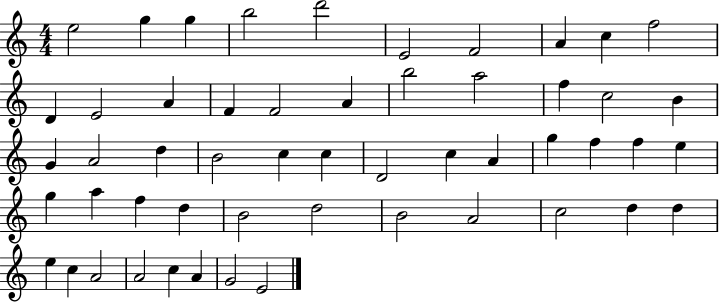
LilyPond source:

{
  \clef treble
  \numericTimeSignature
  \time 4/4
  \key c \major
  e''2 g''4 g''4 | b''2 d'''2 | e'2 f'2 | a'4 c''4 f''2 | \break d'4 e'2 a'4 | f'4 f'2 a'4 | b''2 a''2 | f''4 c''2 b'4 | \break g'4 a'2 d''4 | b'2 c''4 c''4 | d'2 c''4 a'4 | g''4 f''4 f''4 e''4 | \break g''4 a''4 f''4 d''4 | b'2 d''2 | b'2 a'2 | c''2 d''4 d''4 | \break e''4 c''4 a'2 | a'2 c''4 a'4 | g'2 e'2 | \bar "|."
}